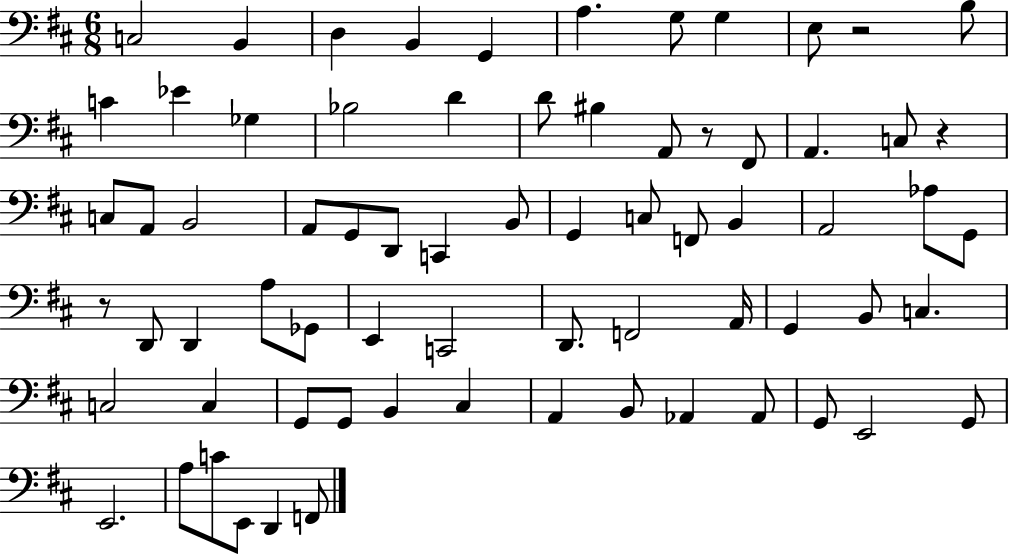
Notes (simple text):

C3/h B2/q D3/q B2/q G2/q A3/q. G3/e G3/q E3/e R/h B3/e C4/q Eb4/q Gb3/q Bb3/h D4/q D4/e B#3/q A2/e R/e F#2/e A2/q. C3/e R/q C3/e A2/e B2/h A2/e G2/e D2/e C2/q B2/e G2/q C3/e F2/e B2/q A2/h Ab3/e G2/e R/e D2/e D2/q A3/e Gb2/e E2/q C2/h D2/e. F2/h A2/s G2/q B2/e C3/q. C3/h C3/q G2/e G2/e B2/q C#3/q A2/q B2/e Ab2/q Ab2/e G2/e E2/h G2/e E2/h. A3/e C4/e E2/e D2/q F2/e